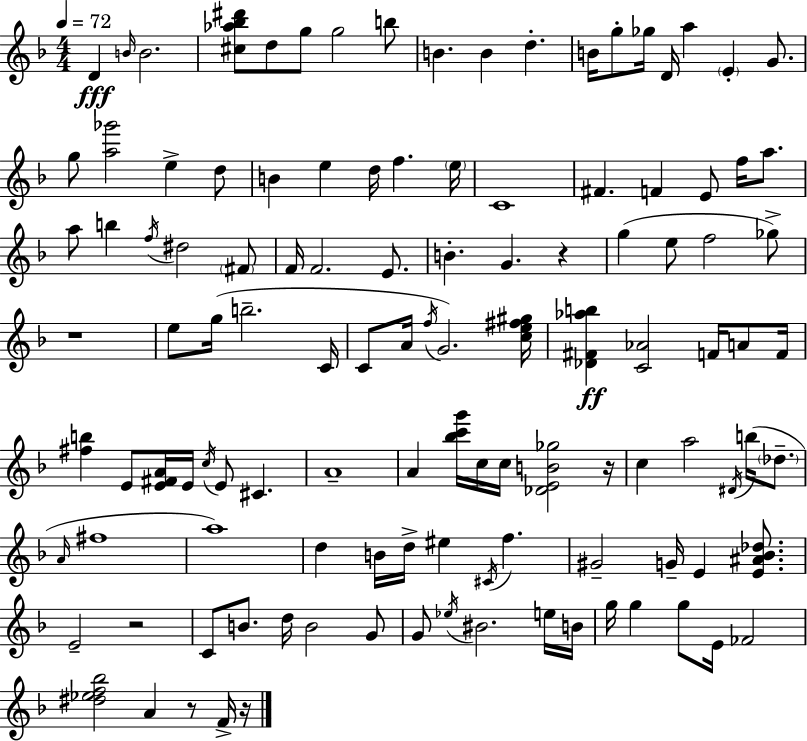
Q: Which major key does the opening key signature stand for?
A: F major